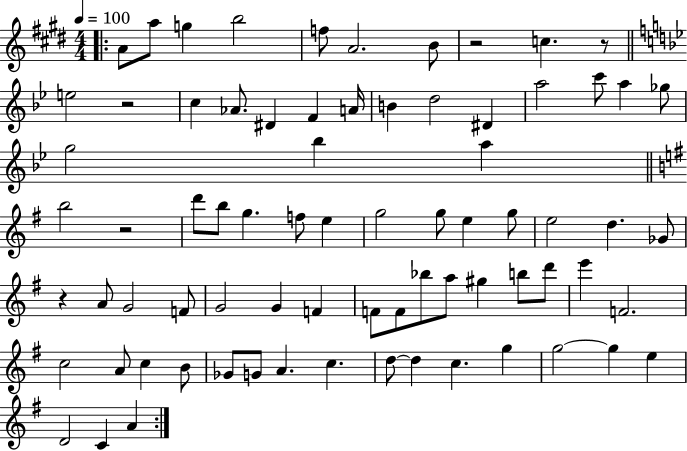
A4/e A5/e G5/q B5/h F5/e A4/h. B4/e R/h C5/q. R/e E5/h R/h C5/q Ab4/e. D#4/q F4/q A4/s B4/q D5/h D#4/q A5/h C6/e A5/q Gb5/e G5/h Bb5/q A5/q B5/h R/h D6/e B5/e G5/q. F5/e E5/q G5/h G5/e E5/q G5/e E5/h D5/q. Gb4/e R/q A4/e G4/h F4/e G4/h G4/q F4/q F4/e F4/e Bb5/e A5/e G#5/q B5/e D6/e E6/q F4/h. C5/h A4/e C5/q B4/e Gb4/e G4/e A4/q. C5/q. D5/e D5/q C5/q. G5/q G5/h G5/q E5/q D4/h C4/q A4/q